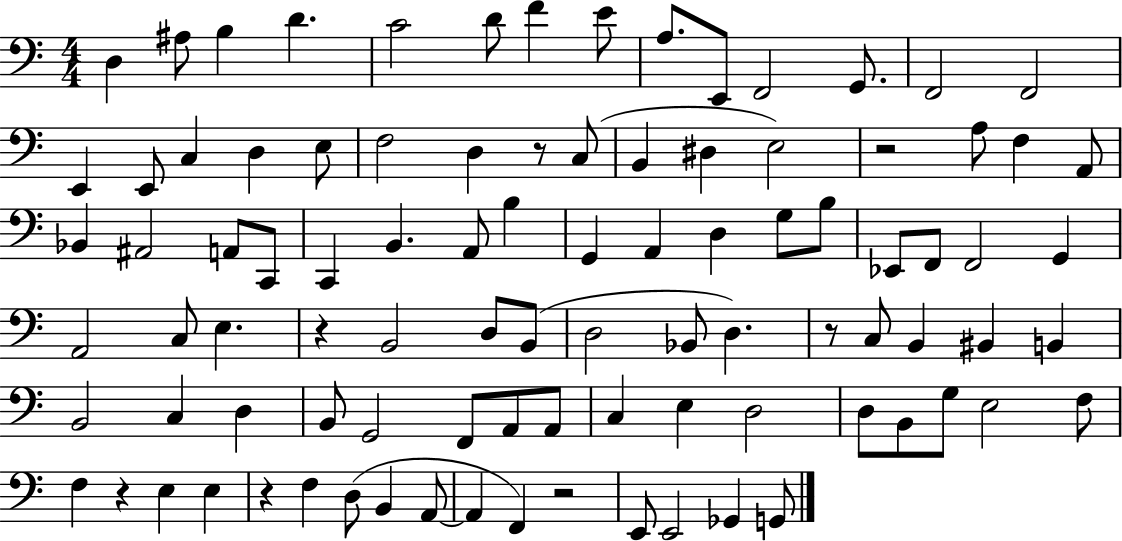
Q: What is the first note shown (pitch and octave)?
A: D3